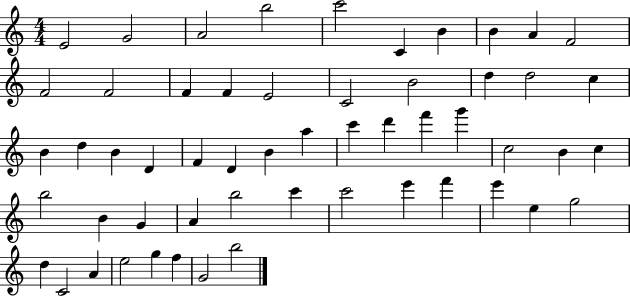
E4/h G4/h A4/h B5/h C6/h C4/q B4/q B4/q A4/q F4/h F4/h F4/h F4/q F4/q E4/h C4/h B4/h D5/q D5/h C5/q B4/q D5/q B4/q D4/q F4/q D4/q B4/q A5/q C6/q D6/q F6/q G6/q C5/h B4/q C5/q B5/h B4/q G4/q A4/q B5/h C6/q C6/h E6/q F6/q E6/q E5/q G5/h D5/q C4/h A4/q E5/h G5/q F5/q G4/h B5/h